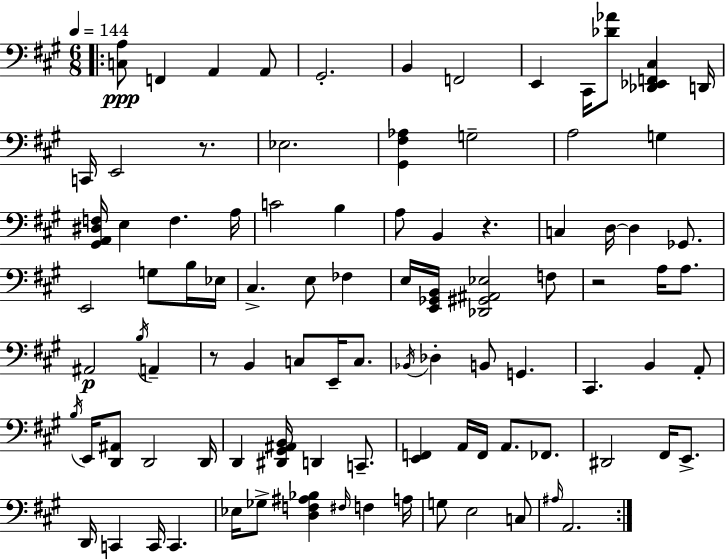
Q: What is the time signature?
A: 6/8